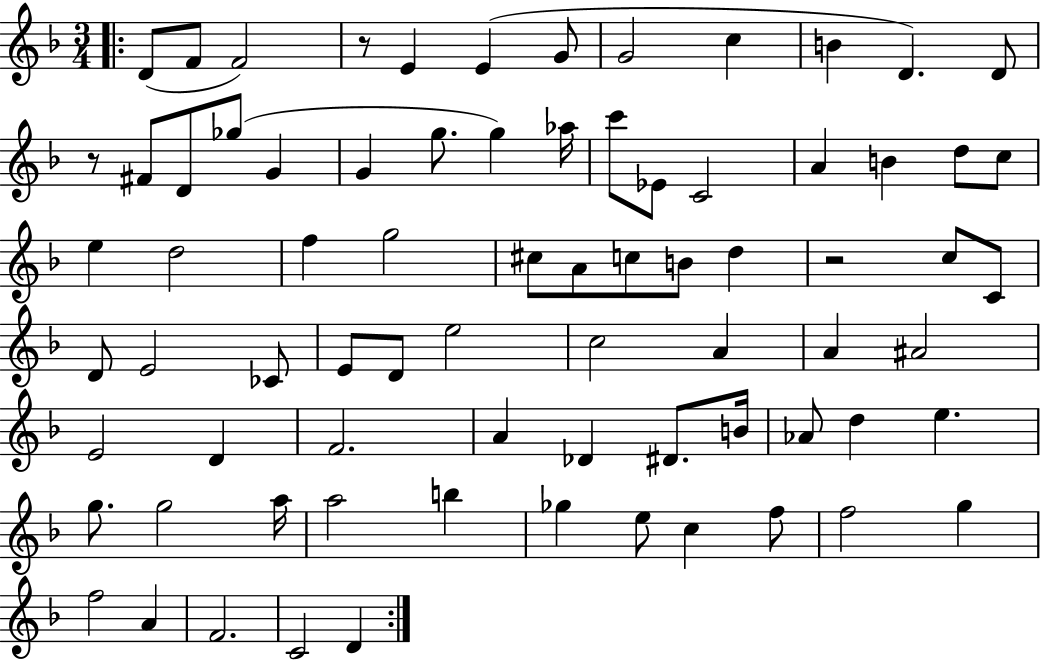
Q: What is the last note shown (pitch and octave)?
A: D4